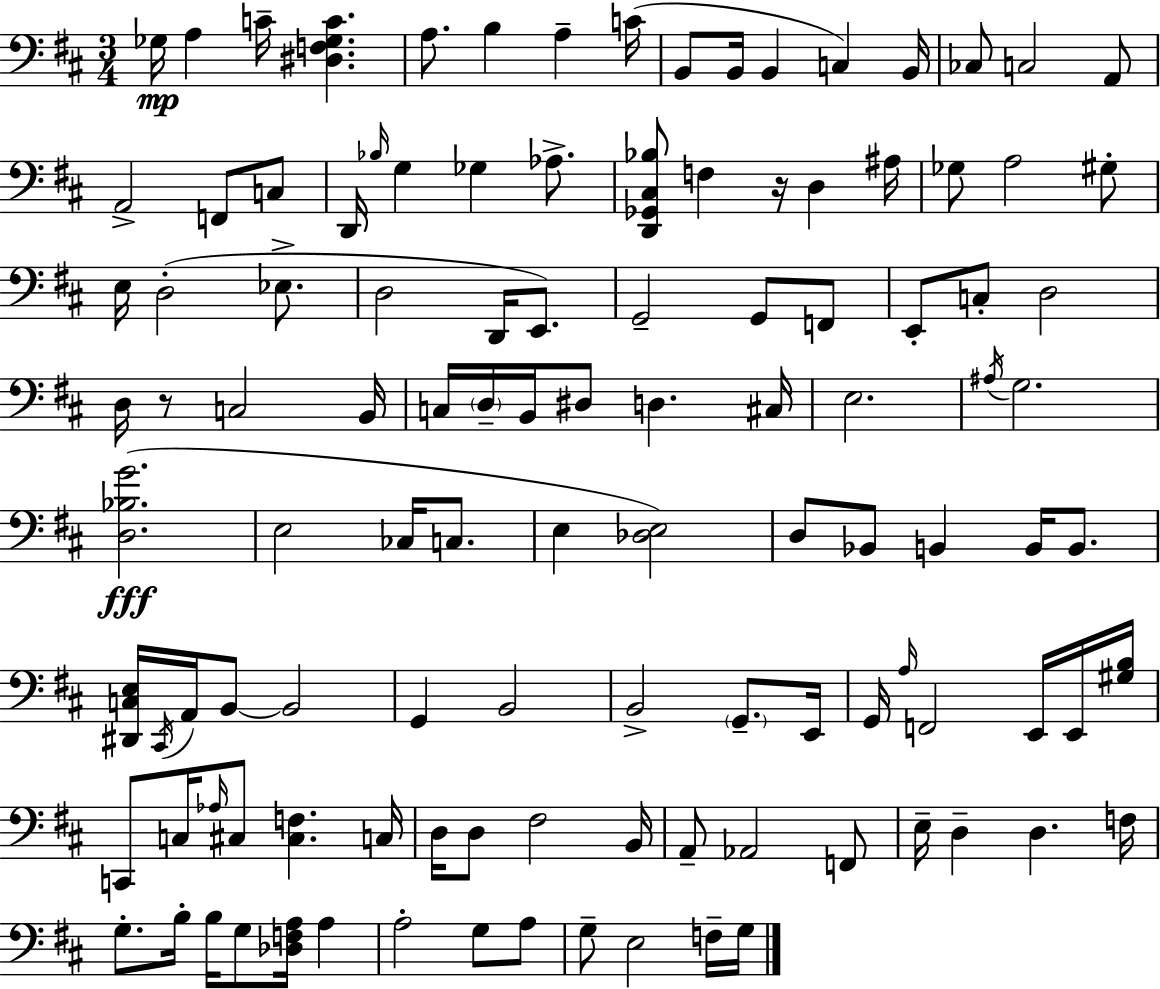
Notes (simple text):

Gb3/s A3/q C4/s [D#3,F3,Gb3,C4]/q. A3/e. B3/q A3/q C4/s B2/e B2/s B2/q C3/q B2/s Cb3/e C3/h A2/e A2/h F2/e C3/e D2/s {Bb3/s} G3/q Gb3/q Ab3/e. [D2,Gb2,C#3,Bb3]/e F3/q R/s D3/q A#3/s Gb3/e A3/h G#3/e E3/s D3/h Eb3/e. D3/h D2/s E2/e. G2/h G2/e F2/e E2/e C3/e D3/h D3/s R/e C3/h B2/s C3/s D3/s B2/s D#3/e D3/q. C#3/s E3/h. {A#3/s} G3/h. [D3,Bb3,G4]/h. E3/h Cb3/s C3/e. E3/q [Db3,E3]/h D3/e Bb2/e B2/q B2/s B2/e. [D#2,C3,E3]/s {C#2/s} A2/s B2/e B2/h G2/q B2/h B2/h G2/e. E2/s G2/s {A3/s} F2/h E2/s E2/s [G#3,B3]/s C2/e C3/s {Ab3/s} C#3/e [C#3,F3]/q. C3/s D3/s D3/e F#3/h B2/s A2/e Ab2/h F2/e E3/s D3/q D3/q. F3/s G3/e. B3/s B3/s G3/e [Db3,F3,A3]/s A3/q A3/h G3/e A3/e G3/e E3/h F3/s G3/s